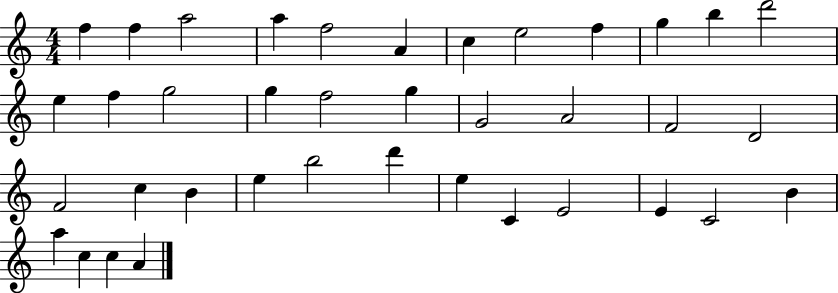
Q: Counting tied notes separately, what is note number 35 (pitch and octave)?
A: A5